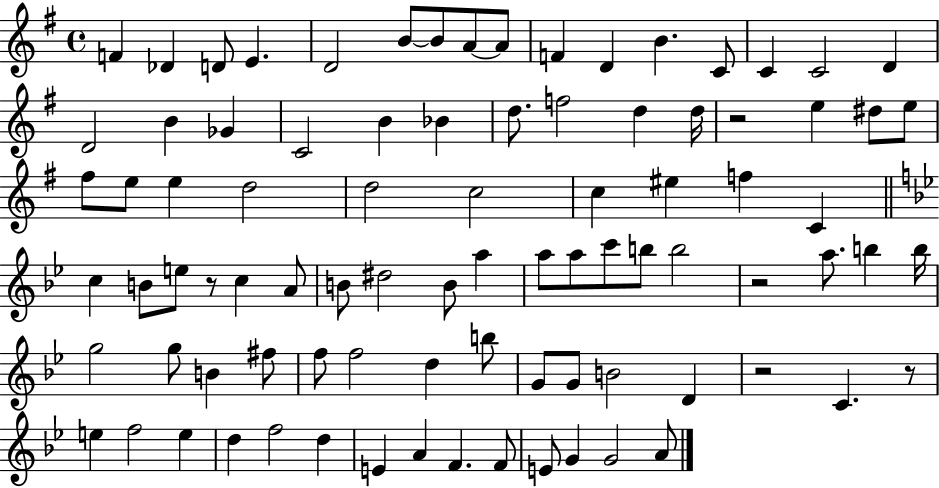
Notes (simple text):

F4/q Db4/q D4/e E4/q. D4/h B4/e B4/e A4/e A4/e F4/q D4/q B4/q. C4/e C4/q C4/h D4/q D4/h B4/q Gb4/q C4/h B4/q Bb4/q D5/e. F5/h D5/q D5/s R/h E5/q D#5/e E5/e F#5/e E5/e E5/q D5/h D5/h C5/h C5/q E#5/q F5/q C4/q C5/q B4/e E5/e R/e C5/q A4/e B4/e D#5/h B4/e A5/q A5/e A5/e C6/e B5/e B5/h R/h A5/e. B5/q B5/s G5/h G5/e B4/q F#5/e F5/e F5/h D5/q B5/e G4/e G4/e B4/h D4/q R/h C4/q. R/e E5/q F5/h E5/q D5/q F5/h D5/q E4/q A4/q F4/q. F4/e E4/e G4/q G4/h A4/e